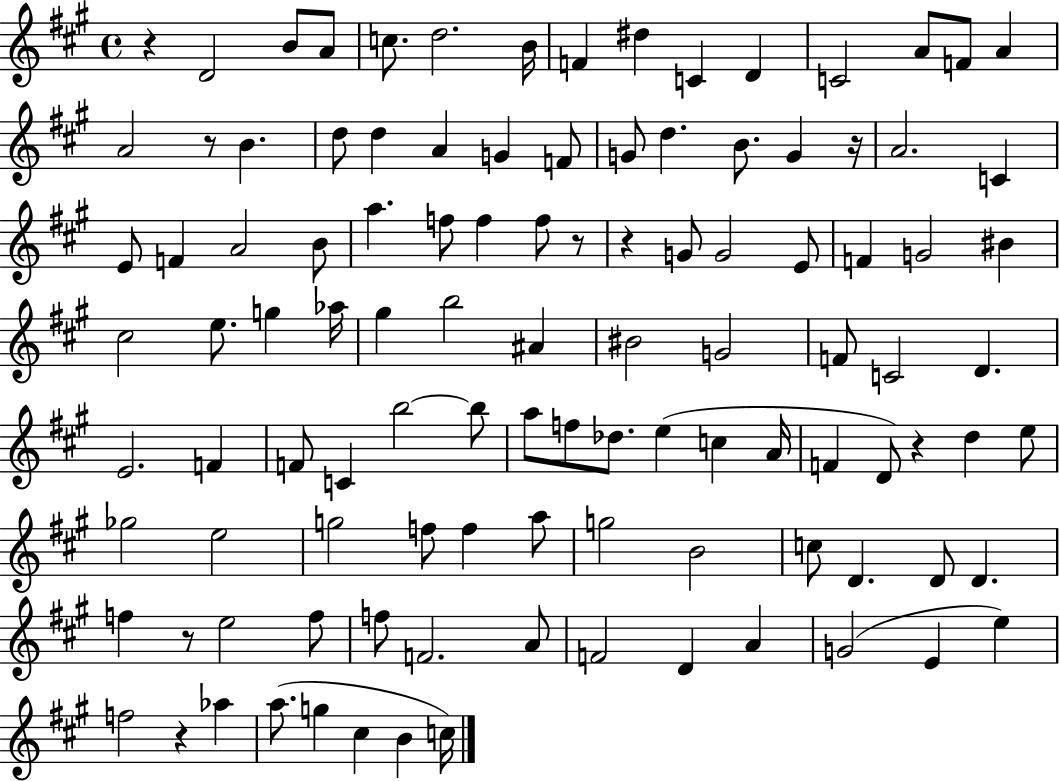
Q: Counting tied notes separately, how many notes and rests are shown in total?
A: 108